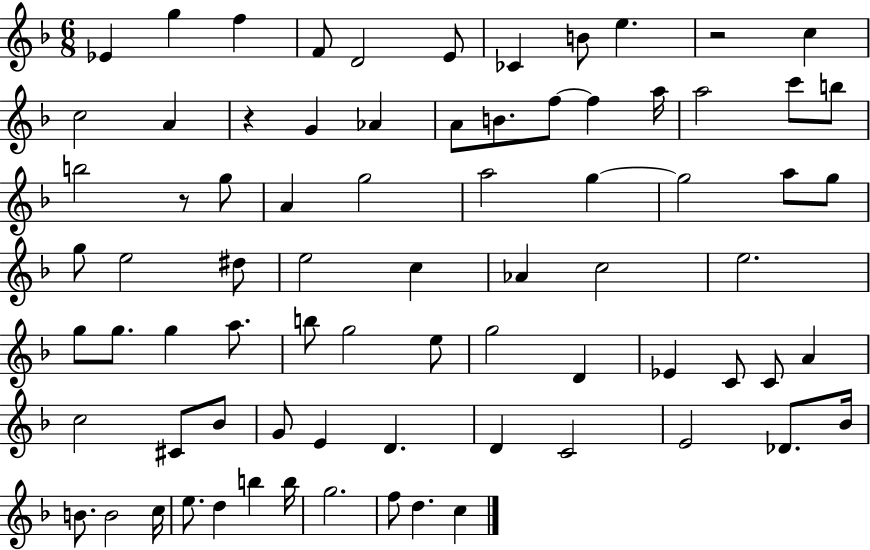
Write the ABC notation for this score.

X:1
T:
M:6/8
L:1/8
K:F
_E2 g2 f2 | F D4 E | _C2 =B e3 | z4 c2 |
c4 A2 | z2 G2 _A2 | A =B3/2 f- f2 a/2 | a4 c' =b |
=b4 z g | A2 g4 | a4 g2- | g4 a g |
g e4 ^d | e4 c2 | _A2 c4 | e6 |
g g3/2 g2 a3/2 | =b g4 e | g4 D2 | _E2 C C A2 |
c4 ^C B | G E2 D3 | D2 C4 | E4 _D3/2 B/2 |
=B3/2 =B4 c/2 | e3/2 d2 =b2 =b/2 | g6 | f d3 c2 |]